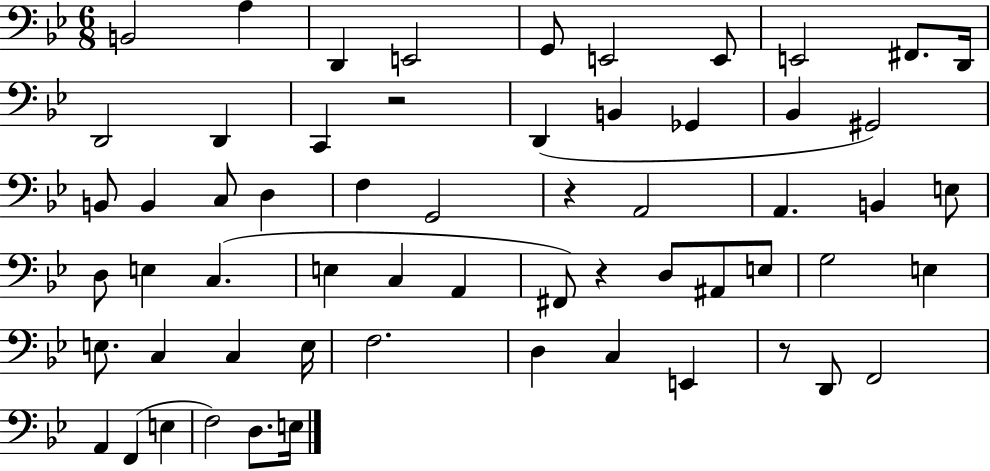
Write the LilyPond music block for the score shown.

{
  \clef bass
  \numericTimeSignature
  \time 6/8
  \key bes \major
  b,2 a4 | d,4 e,2 | g,8 e,2 e,8 | e,2 fis,8. d,16 | \break d,2 d,4 | c,4 r2 | d,4( b,4 ges,4 | bes,4 gis,2) | \break b,8 b,4 c8 d4 | f4 g,2 | r4 a,2 | a,4. b,4 e8 | \break d8 e4 c4.( | e4 c4 a,4 | fis,8) r4 d8 ais,8 e8 | g2 e4 | \break e8. c4 c4 e16 | f2. | d4 c4 e,4 | r8 d,8 f,2 | \break a,4 f,4( e4 | f2) d8. e16 | \bar "|."
}